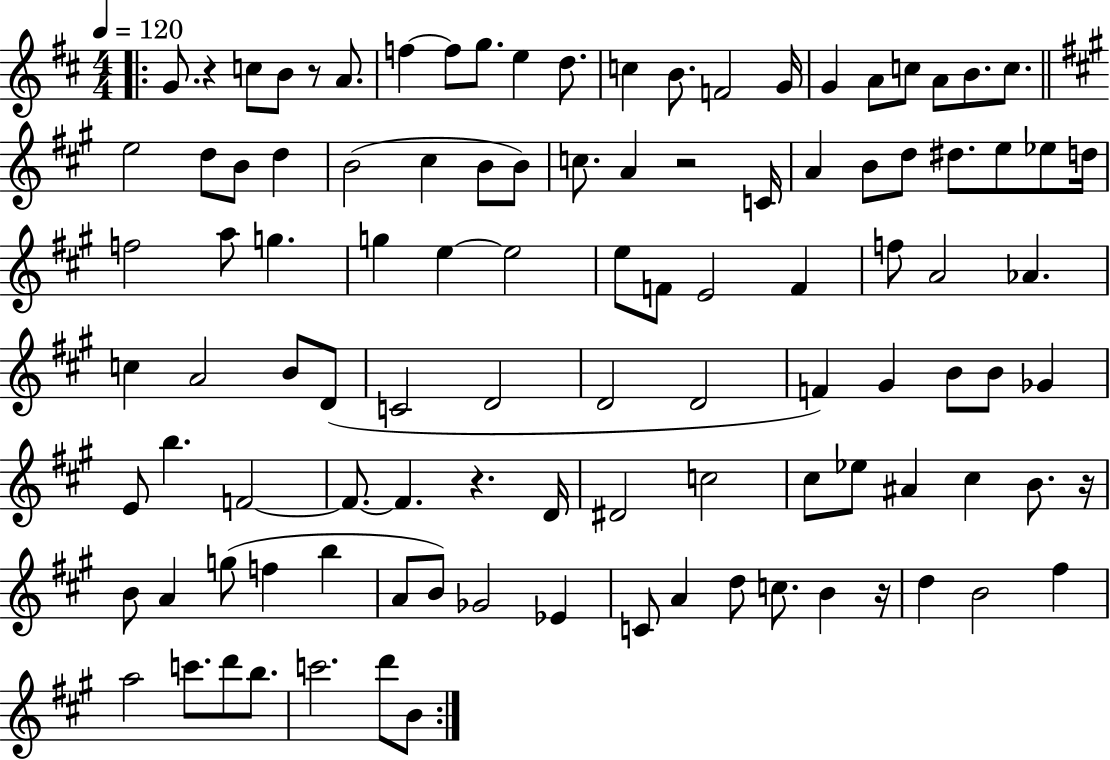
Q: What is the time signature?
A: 4/4